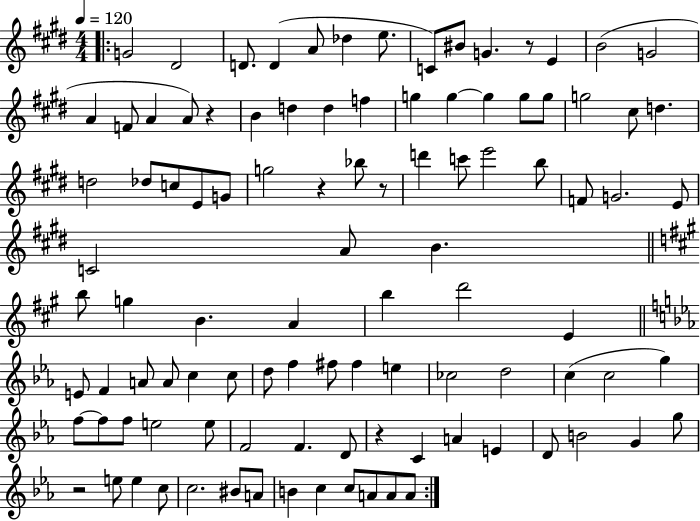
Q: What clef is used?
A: treble